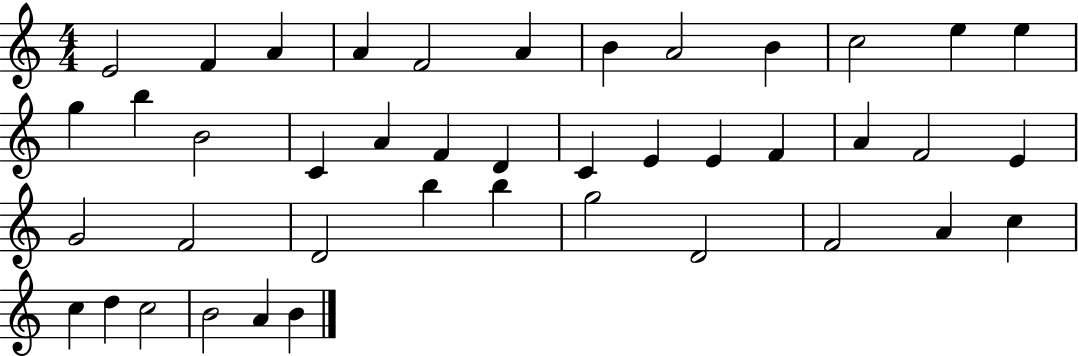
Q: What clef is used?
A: treble